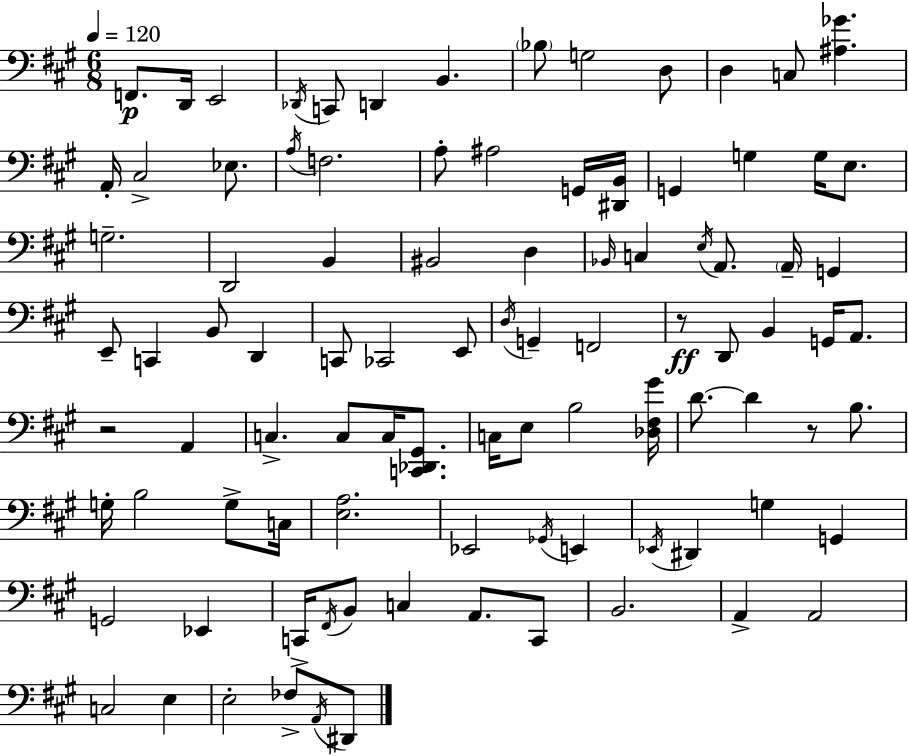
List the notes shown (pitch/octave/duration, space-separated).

F2/e. D2/s E2/h {Db2/s} C2/e D2/q B2/q. Bb3/e G3/h D3/e D3/q C3/e [A#3,Gb4]/q. A2/s C#3/h Eb3/e. {A3/s} F3/h. A3/e A#3/h G2/s [D#2,B2]/s G2/q G3/q G3/s E3/e. G3/h. D2/h B2/q B#2/h D3/q {Bb2/s} C3/q {E3/s} A2/e. A2/s G2/q E2/e C2/q B2/e D2/q C2/e Cb2/h E2/e {D3/s} G2/q F2/h R/e D2/e B2/q G2/s A2/e. R/h A2/q C3/q. C3/e C3/s [C2,Db2,G#2]/e. C3/s E3/e B3/h [Db3,F#3,G#4]/s D4/e. D4/q R/e B3/e. G3/s B3/h G3/e C3/s [E3,A3]/h. Eb2/h {Gb2/s} E2/q {Eb2/s} D#2/q G3/q G2/q G2/h Eb2/q C2/s {F#2/s} B2/e C3/q A2/e. C2/e B2/h. A2/q A2/h C3/h E3/q E3/h Fb3/e {A2/s} D#2/e